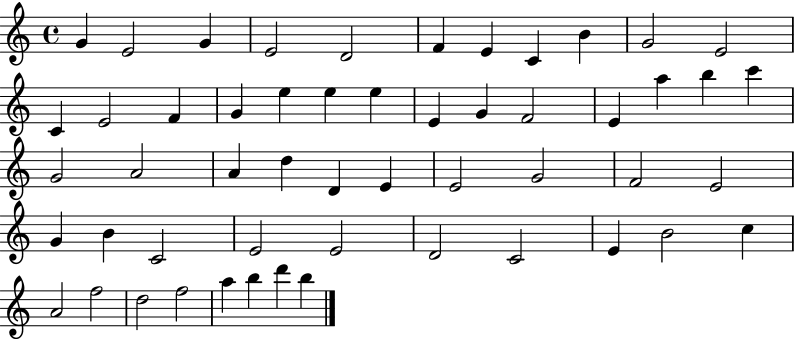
{
  \clef treble
  \time 4/4
  \defaultTimeSignature
  \key c \major
  g'4 e'2 g'4 | e'2 d'2 | f'4 e'4 c'4 b'4 | g'2 e'2 | \break c'4 e'2 f'4 | g'4 e''4 e''4 e''4 | e'4 g'4 f'2 | e'4 a''4 b''4 c'''4 | \break g'2 a'2 | a'4 d''4 d'4 e'4 | e'2 g'2 | f'2 e'2 | \break g'4 b'4 c'2 | e'2 e'2 | d'2 c'2 | e'4 b'2 c''4 | \break a'2 f''2 | d''2 f''2 | a''4 b''4 d'''4 b''4 | \bar "|."
}